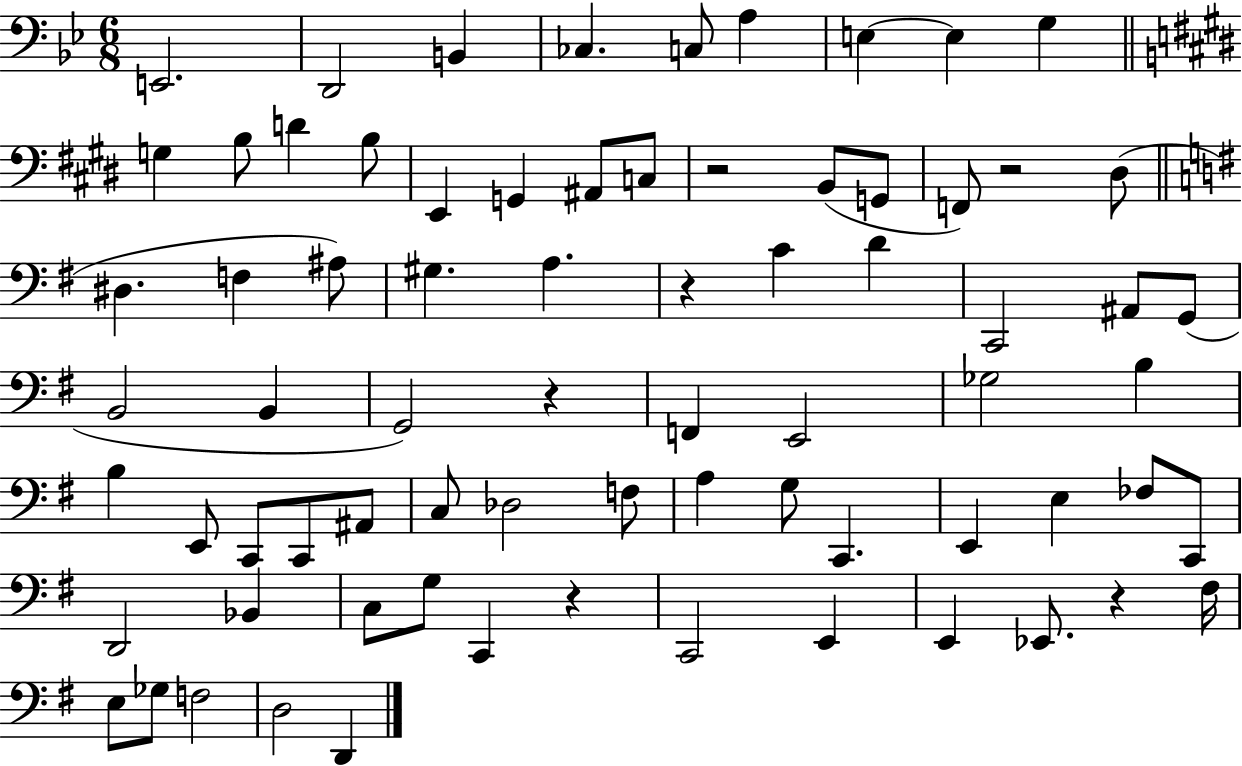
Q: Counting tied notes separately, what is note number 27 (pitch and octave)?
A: C4